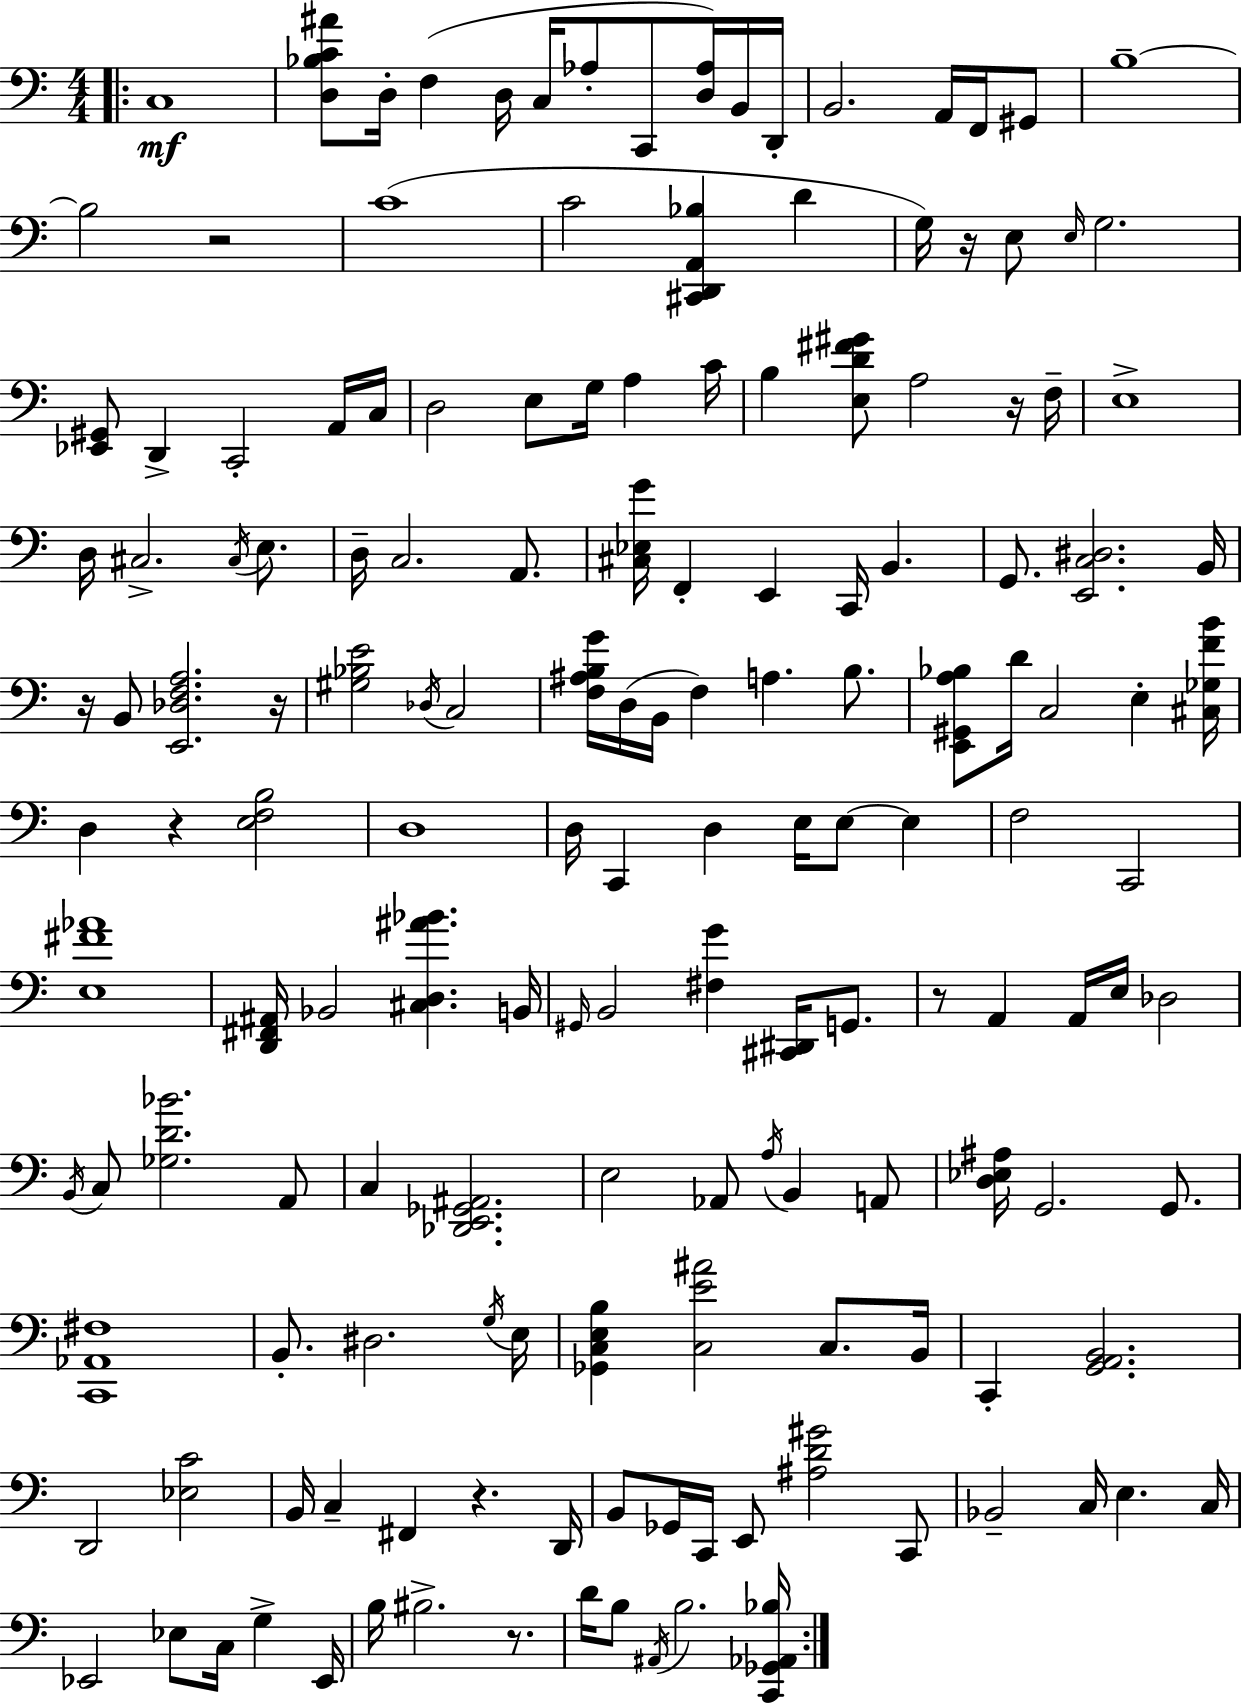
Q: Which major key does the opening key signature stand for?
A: C major